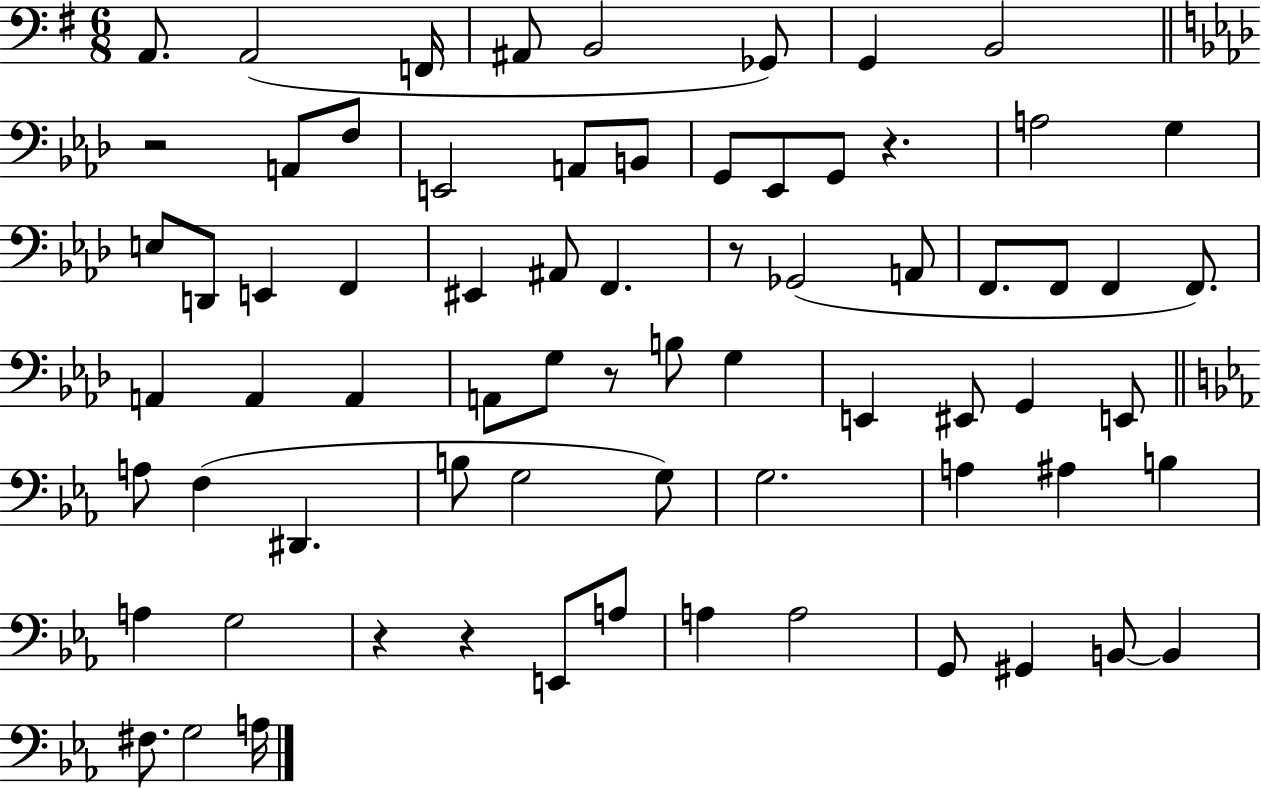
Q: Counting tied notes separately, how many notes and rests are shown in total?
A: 71